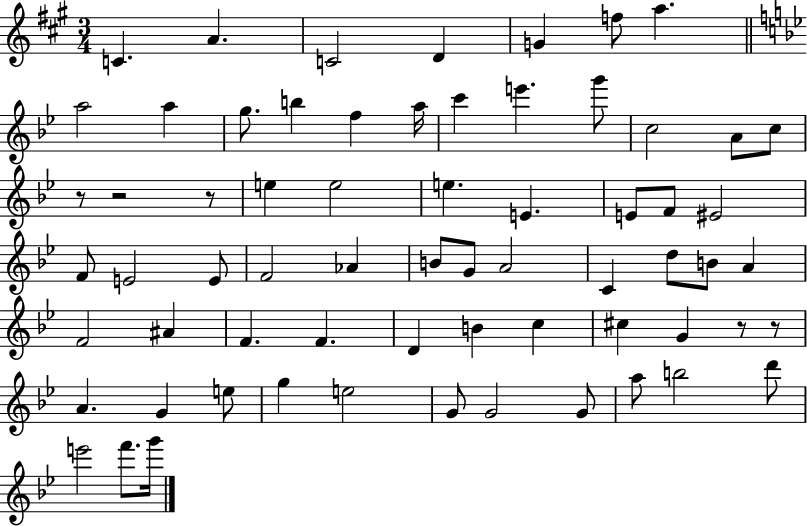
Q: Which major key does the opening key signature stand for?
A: A major